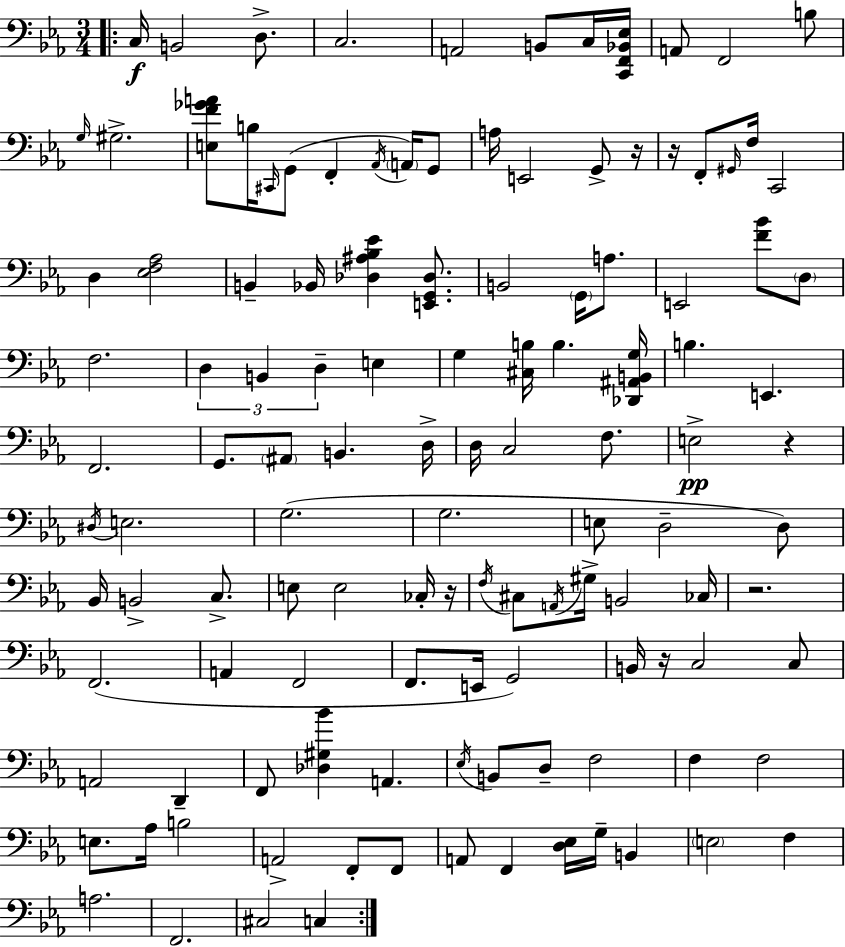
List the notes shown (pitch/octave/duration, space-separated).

C3/s B2/h D3/e. C3/h. A2/h B2/e C3/s [C2,F2,Bb2,Eb3]/s A2/e F2/h B3/e {G3/s} G#3/h. [E3,F4,Gb4,A4]/e B3/s {C#2/s} G2/e F2/q {Ab2/s} A2/s G2/e A3/s E2/h G2/e R/s R/s F2/e {G#2/s} F3/s C2/h D3/q [Eb3,F3,Ab3]/h B2/q Bb2/s [Db3,A#3,Bb3,Eb4]/q [E2,G2,Db3]/e. B2/h G2/s A3/e. E2/h [F4,Bb4]/e D3/e F3/h. 3(D3/q B2/q D3/q) E3/q G3/q [C#3,B3]/s B3/q. [Db2,A#2,B2,G3]/s B3/q. E2/q. F2/h. G2/e. A#2/e B2/q. D3/s D3/s C3/h F3/e. E3/h R/q {D#3/s} E3/h. G3/h. G3/h. E3/e D3/h D3/e Bb2/s B2/h C3/e. E3/e E3/h Cb3/s R/s {F3/s} C#3/e {A2/s} G#3/s B2/h Cb3/s R/h. F2/h. A2/q F2/h F2/e. E2/s G2/h B2/s R/s C3/h C3/e A2/h D2/q F2/e [Db3,G#3,Bb4]/q A2/q. {Eb3/s} B2/e D3/e F3/h F3/q F3/h E3/e. Ab3/s B3/h A2/h F2/e F2/e A2/e F2/q [D3,Eb3]/s G3/s B2/q E3/h F3/q A3/h. F2/h. C#3/h C3/q